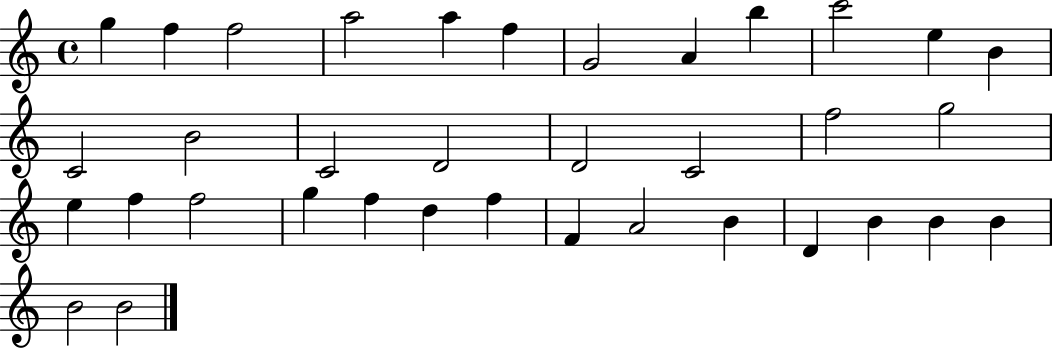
{
  \clef treble
  \time 4/4
  \defaultTimeSignature
  \key c \major
  g''4 f''4 f''2 | a''2 a''4 f''4 | g'2 a'4 b''4 | c'''2 e''4 b'4 | \break c'2 b'2 | c'2 d'2 | d'2 c'2 | f''2 g''2 | \break e''4 f''4 f''2 | g''4 f''4 d''4 f''4 | f'4 a'2 b'4 | d'4 b'4 b'4 b'4 | \break b'2 b'2 | \bar "|."
}